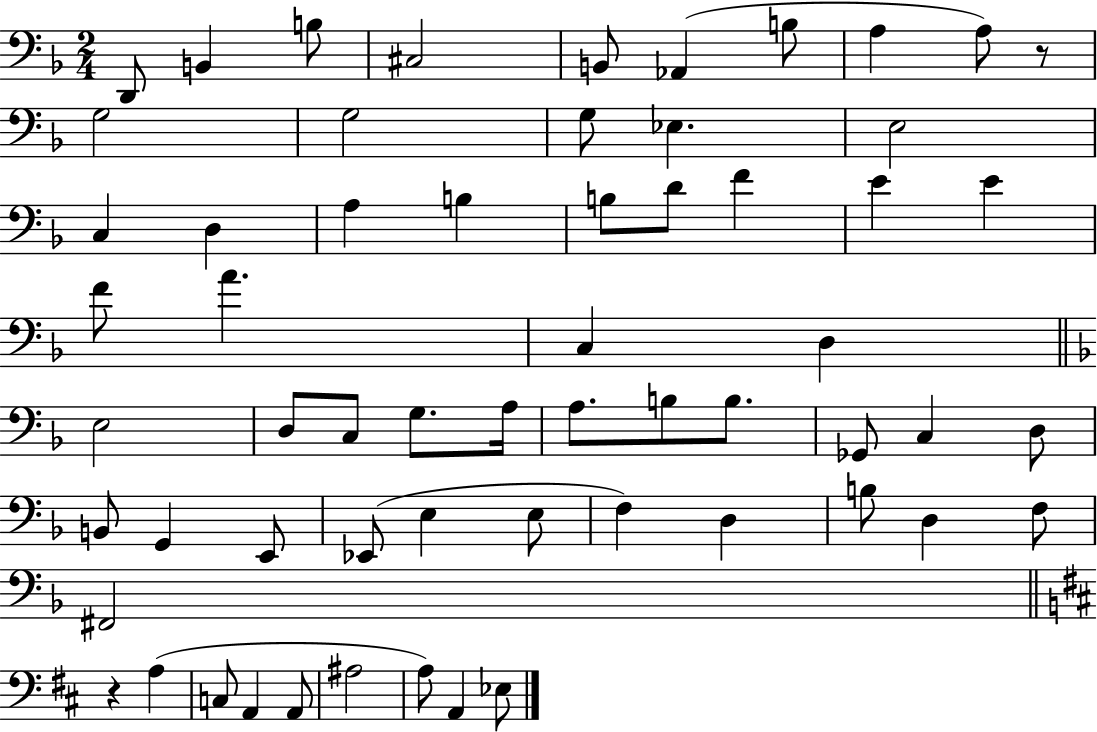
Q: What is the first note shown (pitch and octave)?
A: D2